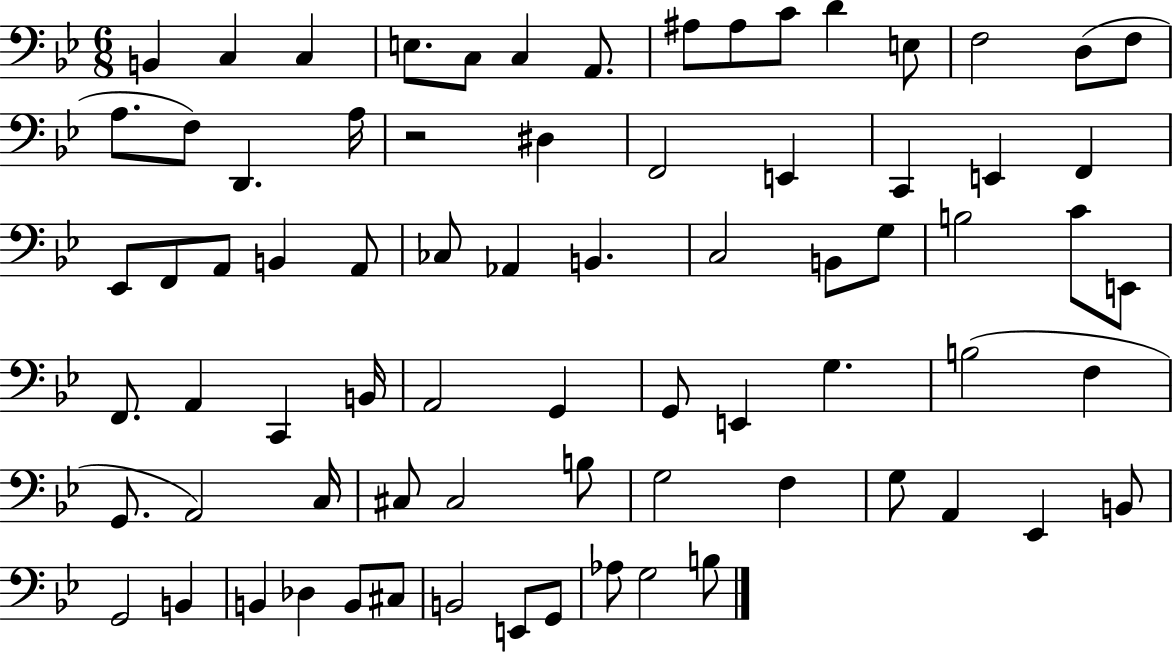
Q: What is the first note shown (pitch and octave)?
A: B2